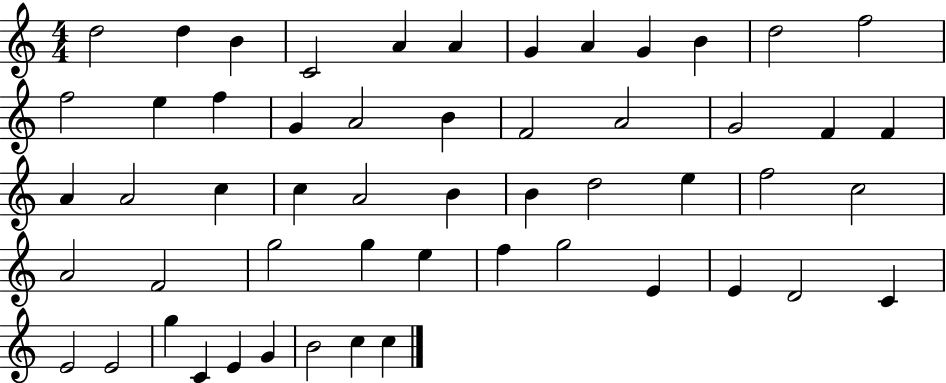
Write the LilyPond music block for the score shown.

{
  \clef treble
  \numericTimeSignature
  \time 4/4
  \key c \major
  d''2 d''4 b'4 | c'2 a'4 a'4 | g'4 a'4 g'4 b'4 | d''2 f''2 | \break f''2 e''4 f''4 | g'4 a'2 b'4 | f'2 a'2 | g'2 f'4 f'4 | \break a'4 a'2 c''4 | c''4 a'2 b'4 | b'4 d''2 e''4 | f''2 c''2 | \break a'2 f'2 | g''2 g''4 e''4 | f''4 g''2 e'4 | e'4 d'2 c'4 | \break e'2 e'2 | g''4 c'4 e'4 g'4 | b'2 c''4 c''4 | \bar "|."
}